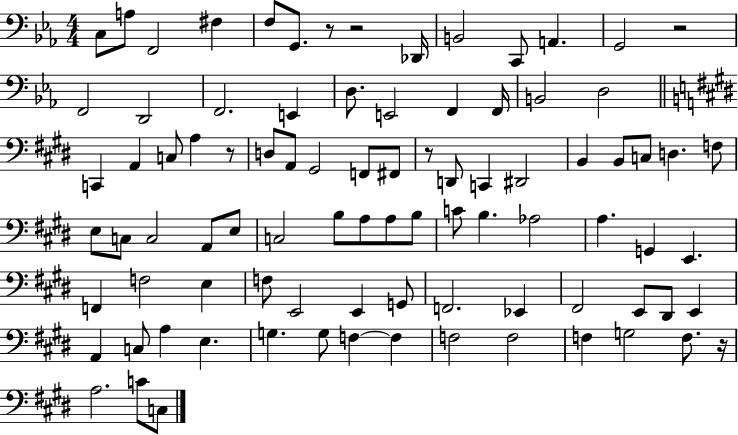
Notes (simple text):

C3/e A3/e F2/h F#3/q F3/e G2/e. R/e R/h Db2/s B2/h C2/e A2/q. G2/h R/h F2/h D2/h F2/h. E2/q D3/e. E2/h F2/q F2/s B2/h D3/h C2/q A2/q C3/e A3/q R/e D3/e A2/e G#2/h F2/e F#2/e R/e D2/e C2/q D#2/h B2/q B2/e C3/e D3/q. F3/e E3/e C3/e C3/h A2/e E3/e C3/h B3/e A3/e A3/e B3/e C4/e B3/q. Ab3/h A3/q. G2/q E2/q. F2/q F3/h E3/q F3/e E2/h E2/q G2/e F2/h. Eb2/q F#2/h E2/e D#2/e E2/q A2/q C3/e A3/q E3/q. G3/q. G3/e F3/q F3/q F3/h F3/h F3/q G3/h F3/e. R/s A3/h. C4/e C3/e